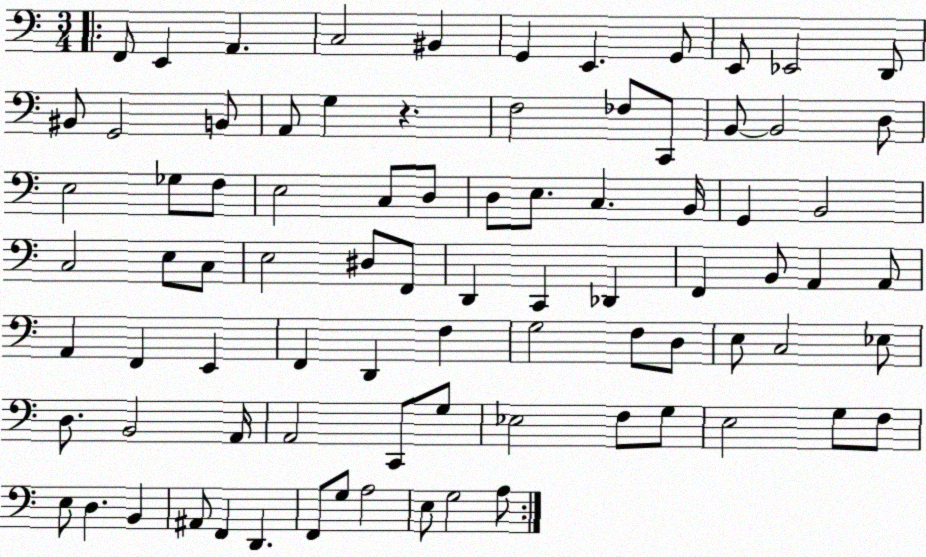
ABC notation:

X:1
T:
M:3/4
L:1/8
K:C clef=bass
|: F,, E,,2 A,,3 | C,4 ^B,,2 | G,,2 E,,3 G,, | E,, _E,,4 D,, |
^B,, G,,4 =B,, | A,, G,2 z3 | F,4 _F, C,, | B,,- B,,4 D, |
E,4 _G, F, | E,4 C, D, | D, E,3/2 C,3 B,,/2 | G,,2 B,,4 |
C,4 E, C, | E,4 ^D, F,, | D,,2 C,,2 _D,,2 | F,,2 B,, A,,2 A,, |
A,,2 F,,2 E,,2 | F,,2 D,,2 F,2 | G,4 F, D, | E, C,4 _E, |
D,3/2 B,,4 A,,/2 | A,,4 C,, G, | _E,4 F, G, | E,4 G, F, |
E, D,3 B,,2 | ^A,, F,,2 D,,3 | F,, G, A,4 | E, G,4 A, :|